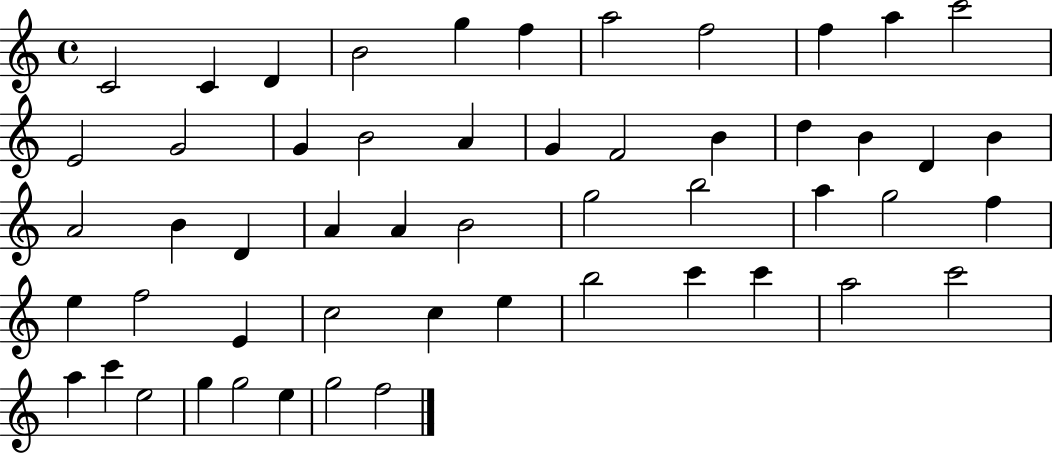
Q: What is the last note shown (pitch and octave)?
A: F5